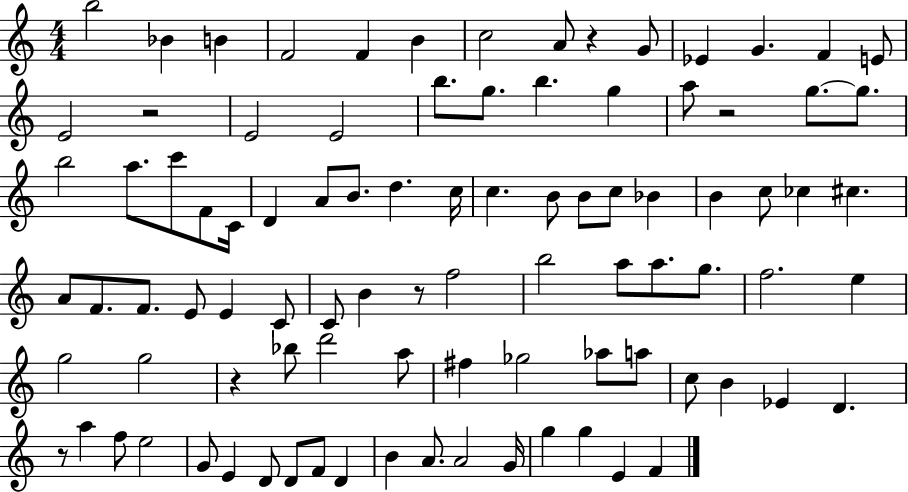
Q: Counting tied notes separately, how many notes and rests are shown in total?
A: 93